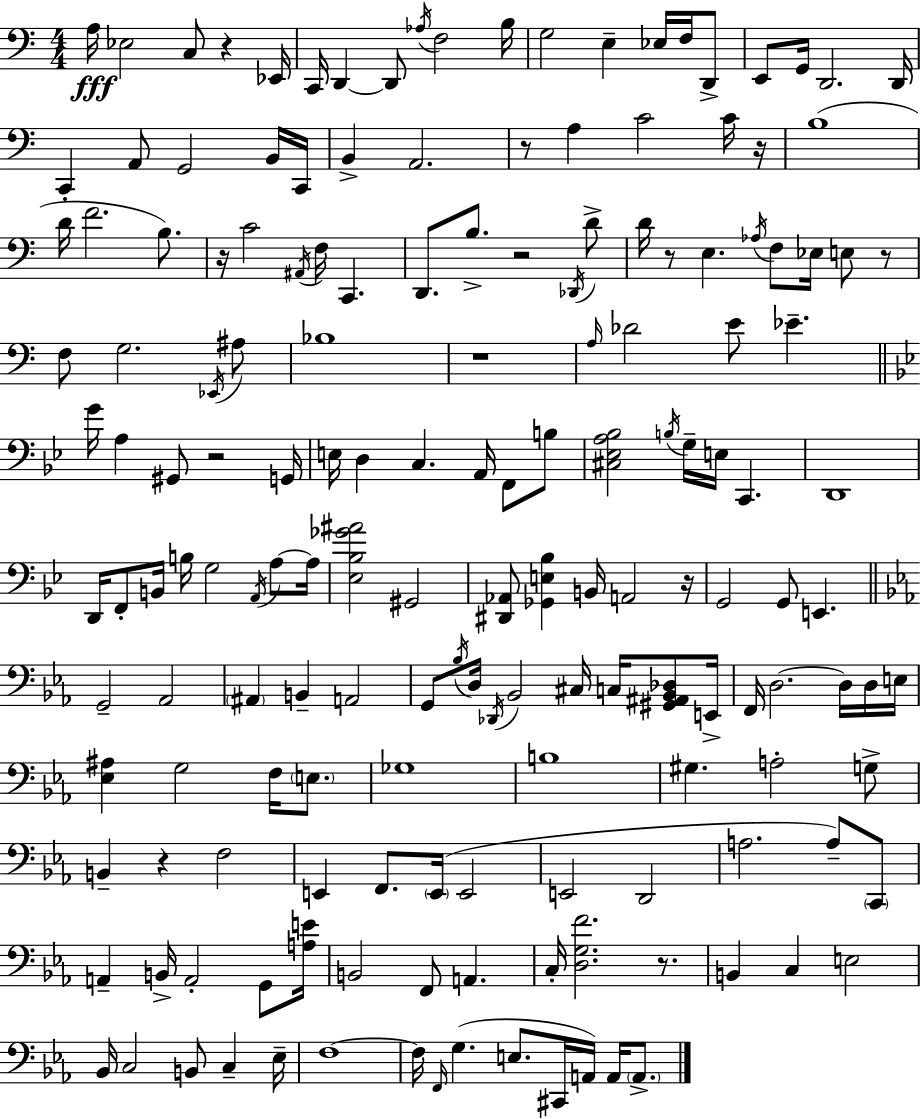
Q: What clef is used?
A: bass